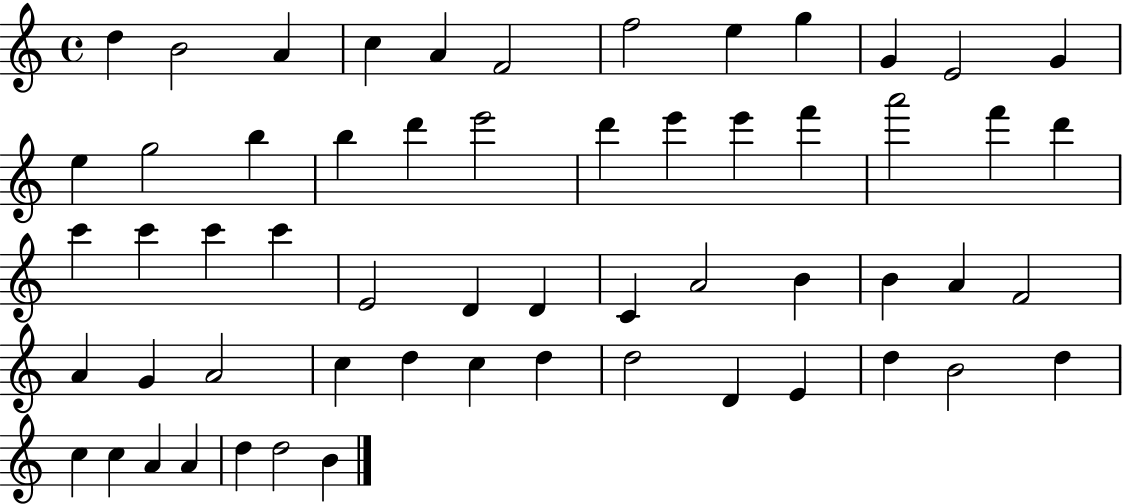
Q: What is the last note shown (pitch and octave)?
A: B4